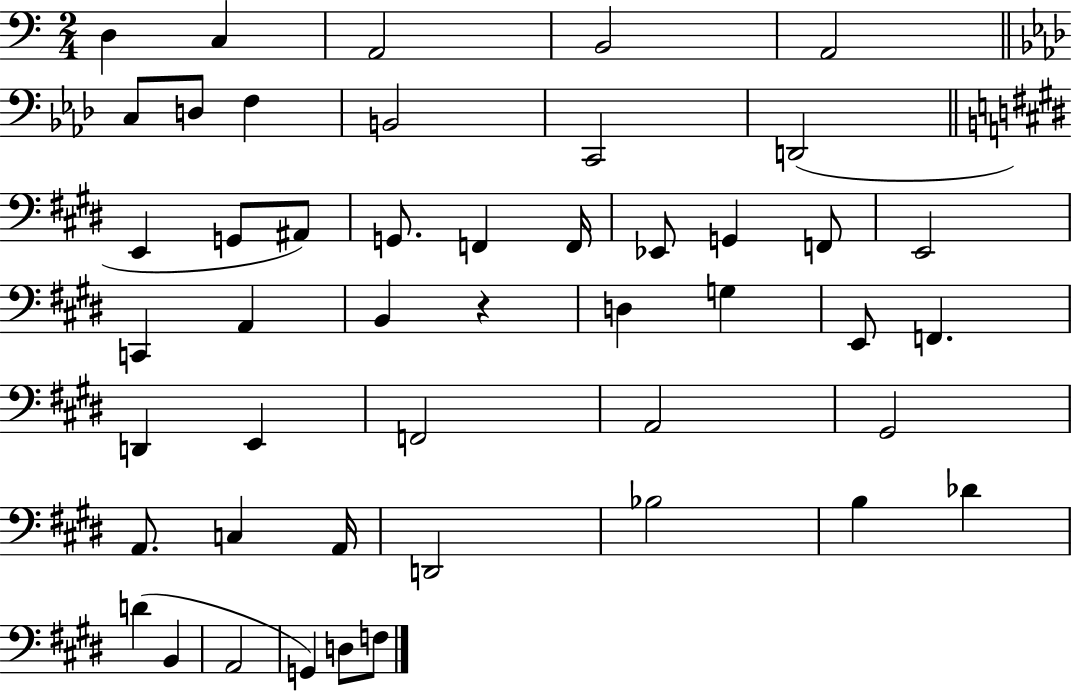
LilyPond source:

{
  \clef bass
  \numericTimeSignature
  \time 2/4
  \key c \major
  d4 c4 | a,2 | b,2 | a,2 | \break \bar "||" \break \key f \minor c8 d8 f4 | b,2 | c,2 | d,2( | \break \bar "||" \break \key e \major e,4 g,8 ais,8) | g,8. f,4 f,16 | ees,8 g,4 f,8 | e,2 | \break c,4 a,4 | b,4 r4 | d4 g4 | e,8 f,4. | \break d,4 e,4 | f,2 | a,2 | gis,2 | \break a,8. c4 a,16 | d,2 | bes2 | b4 des'4 | \break d'4( b,4 | a,2 | g,4) d8 f8 | \bar "|."
}